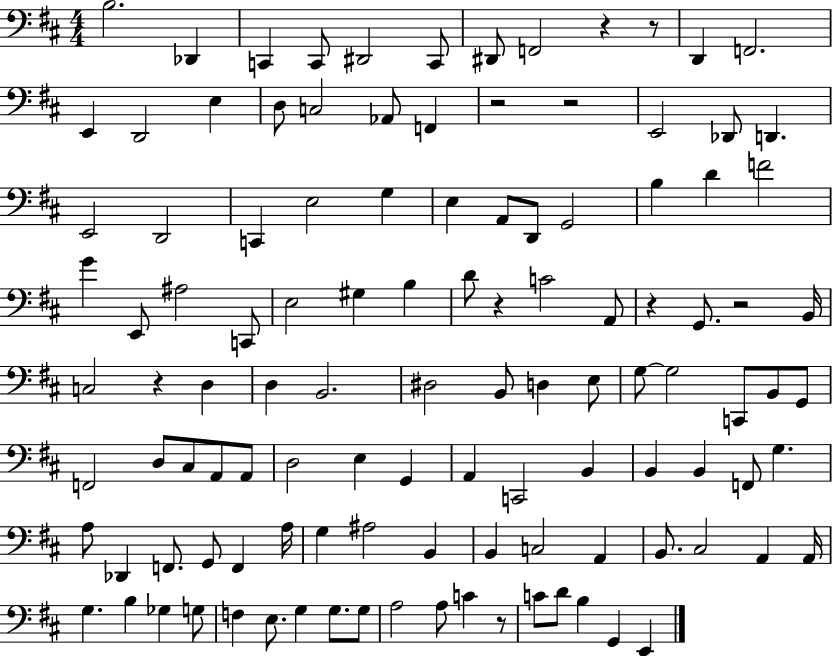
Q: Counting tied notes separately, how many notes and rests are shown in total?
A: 114